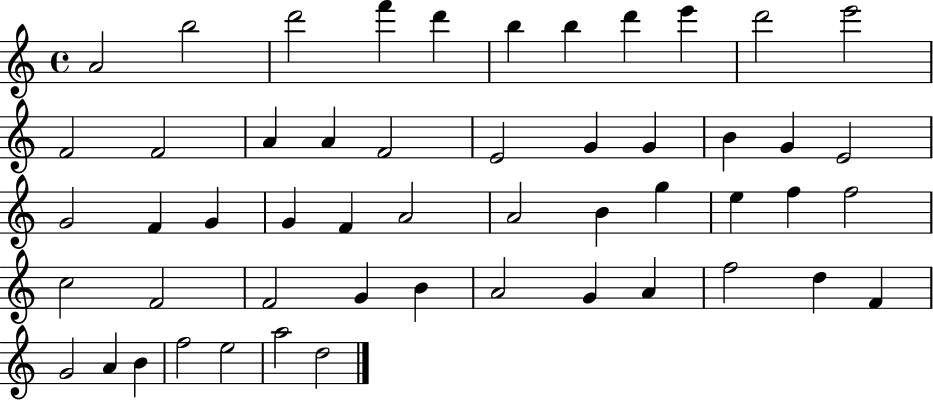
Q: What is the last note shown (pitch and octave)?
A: D5